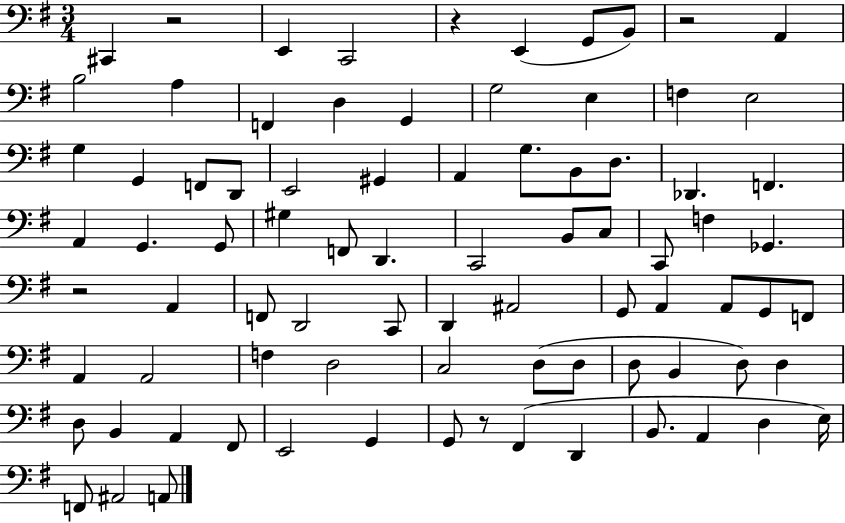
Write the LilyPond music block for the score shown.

{
  \clef bass
  \numericTimeSignature
  \time 3/4
  \key g \major
  cis,4 r2 | e,4 c,2 | r4 e,4( g,8 b,8) | r2 a,4 | \break b2 a4 | f,4 d4 g,4 | g2 e4 | f4 e2 | \break g4 g,4 f,8 d,8 | e,2 gis,4 | a,4 g8. b,8 d8. | des,4. f,4. | \break a,4 g,4. g,8 | gis4 f,8 d,4. | c,2 b,8 c8 | c,8 f4 ges,4. | \break r2 a,4 | f,8 d,2 c,8 | d,4 ais,2 | g,8 a,4 a,8 g,8 f,8 | \break a,4 a,2 | f4 d2 | c2 d8( d8 | d8 b,4 d8) d4 | \break d8 b,4 a,4 fis,8 | e,2 g,4 | g,8 r8 fis,4( d,4 | b,8. a,4 d4 e16) | \break f,8 ais,2 a,8 | \bar "|."
}